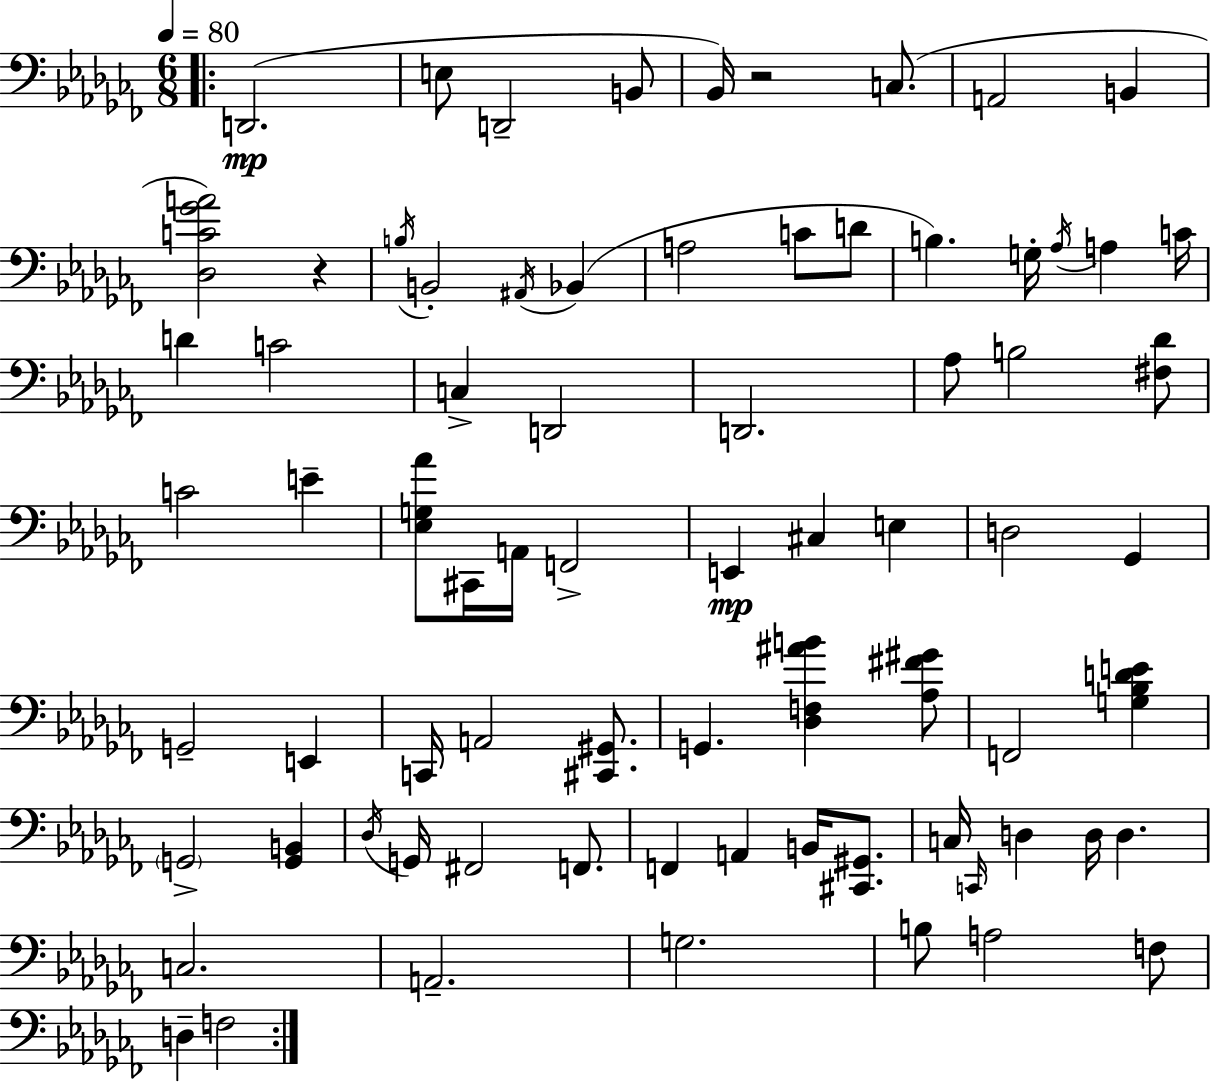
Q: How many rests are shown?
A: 2